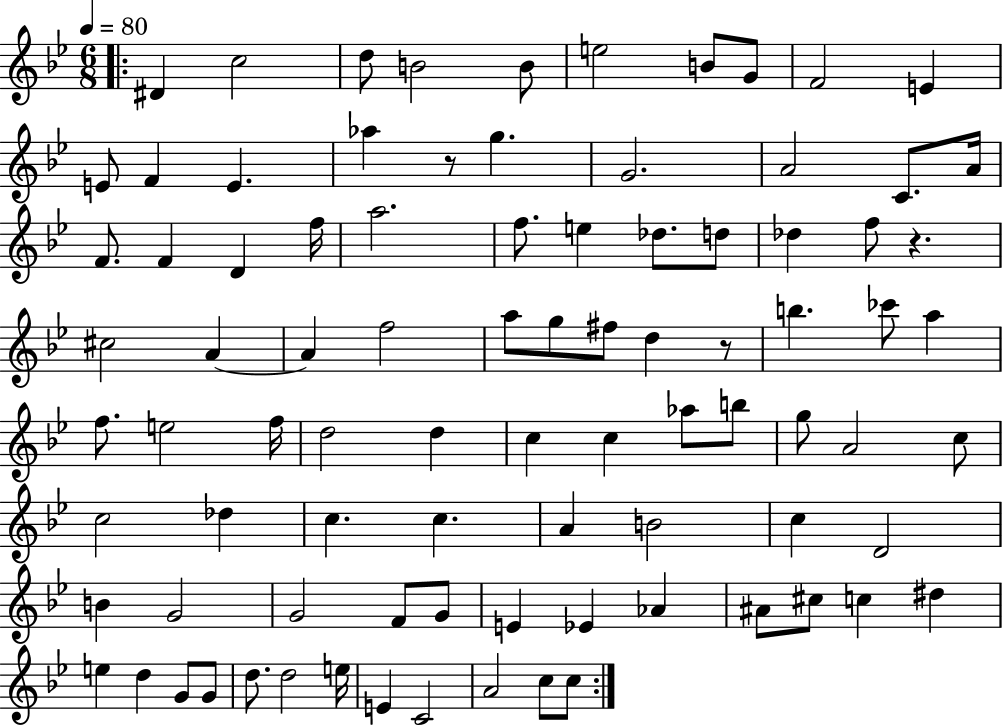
X:1
T:
M:6/8
L:1/8
Q:1/4=80
K:Bb
|: ^D2 c4 | d =B4 =B | =e4 =B G | F4 =E2 |
=E F2 =E3 | _a2 z g3 | G6 | A4 C3/2 A/2 |
F3/2 F2 D2 f/2 | a6 | f3/2 =e2 _d3/2 =d | _d2 f z3 |
^c4 A2- | A2 f4 | a g ^f d2 z | =b3 _c' a2 |
f3/2 =e4 f/2 | d4 d2 | c2 c2 _a =b | g A4 c |
c4 _d2 | c3 c3 | A2 =B4 | c2 D4 |
=B2 G4 | G4 F G | =E2 _E2 _A2 | ^A ^c =c2 ^d2 |
=e2 d2 G G | d3/2 d4 =e/2 | =E2 C4 | A4 c c :|